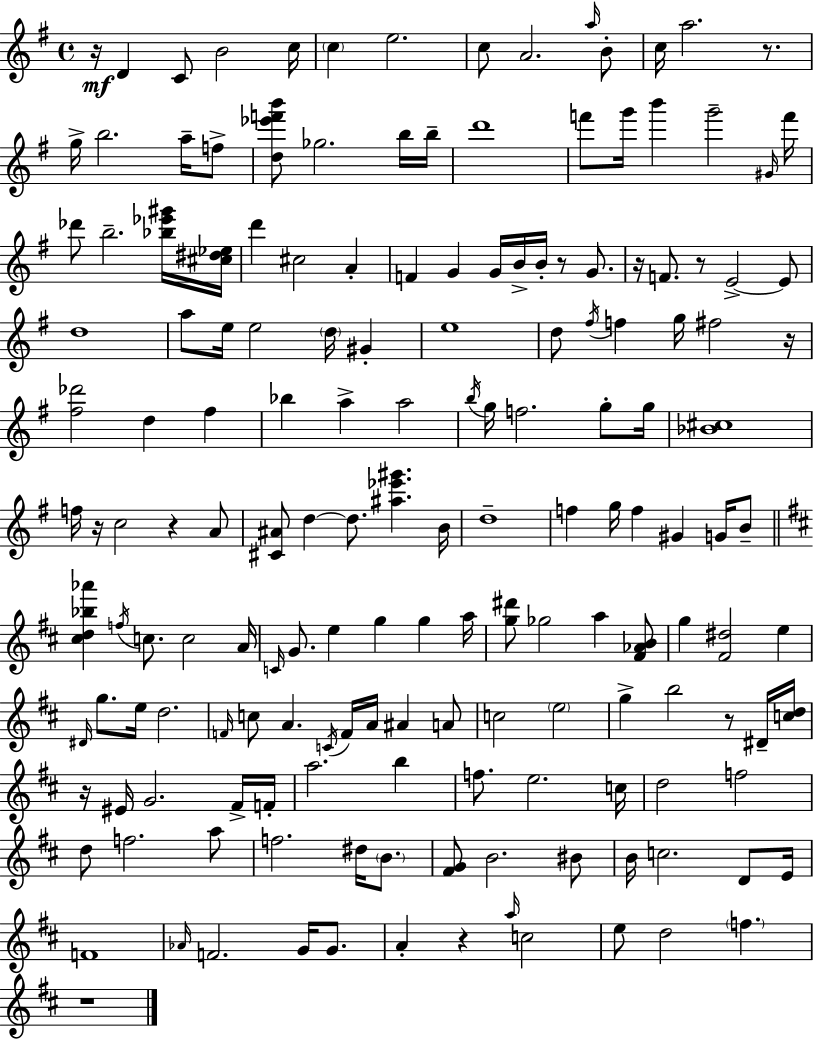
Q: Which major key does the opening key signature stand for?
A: G major